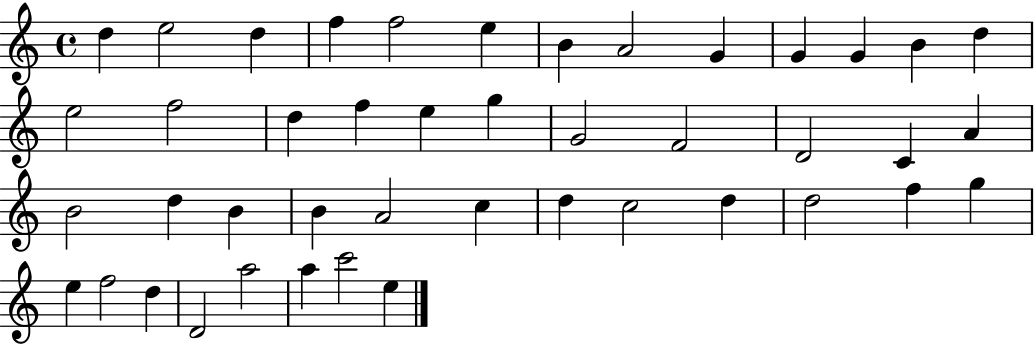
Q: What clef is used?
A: treble